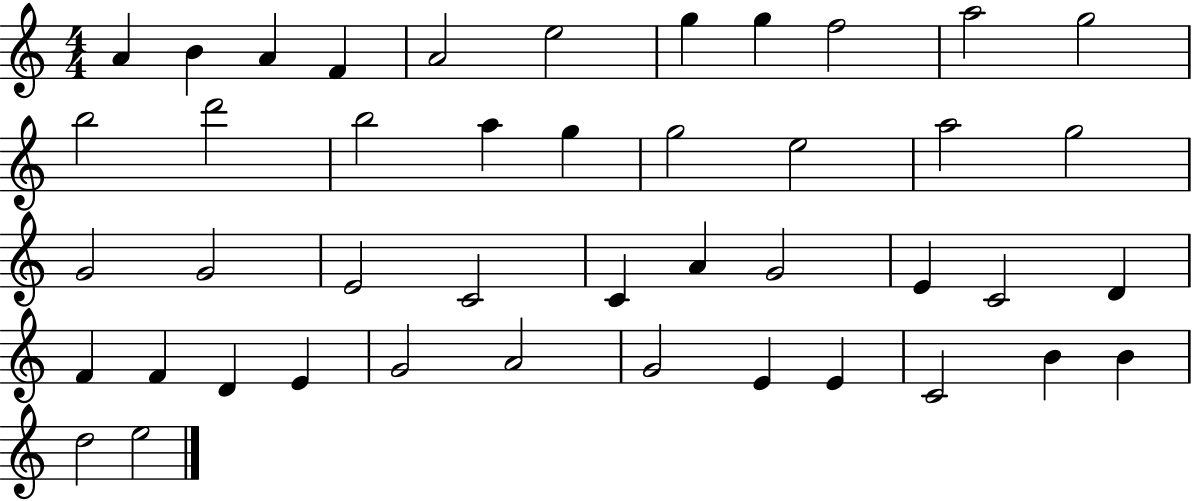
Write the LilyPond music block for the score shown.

{
  \clef treble
  \numericTimeSignature
  \time 4/4
  \key c \major
  a'4 b'4 a'4 f'4 | a'2 e''2 | g''4 g''4 f''2 | a''2 g''2 | \break b''2 d'''2 | b''2 a''4 g''4 | g''2 e''2 | a''2 g''2 | \break g'2 g'2 | e'2 c'2 | c'4 a'4 g'2 | e'4 c'2 d'4 | \break f'4 f'4 d'4 e'4 | g'2 a'2 | g'2 e'4 e'4 | c'2 b'4 b'4 | \break d''2 e''2 | \bar "|."
}